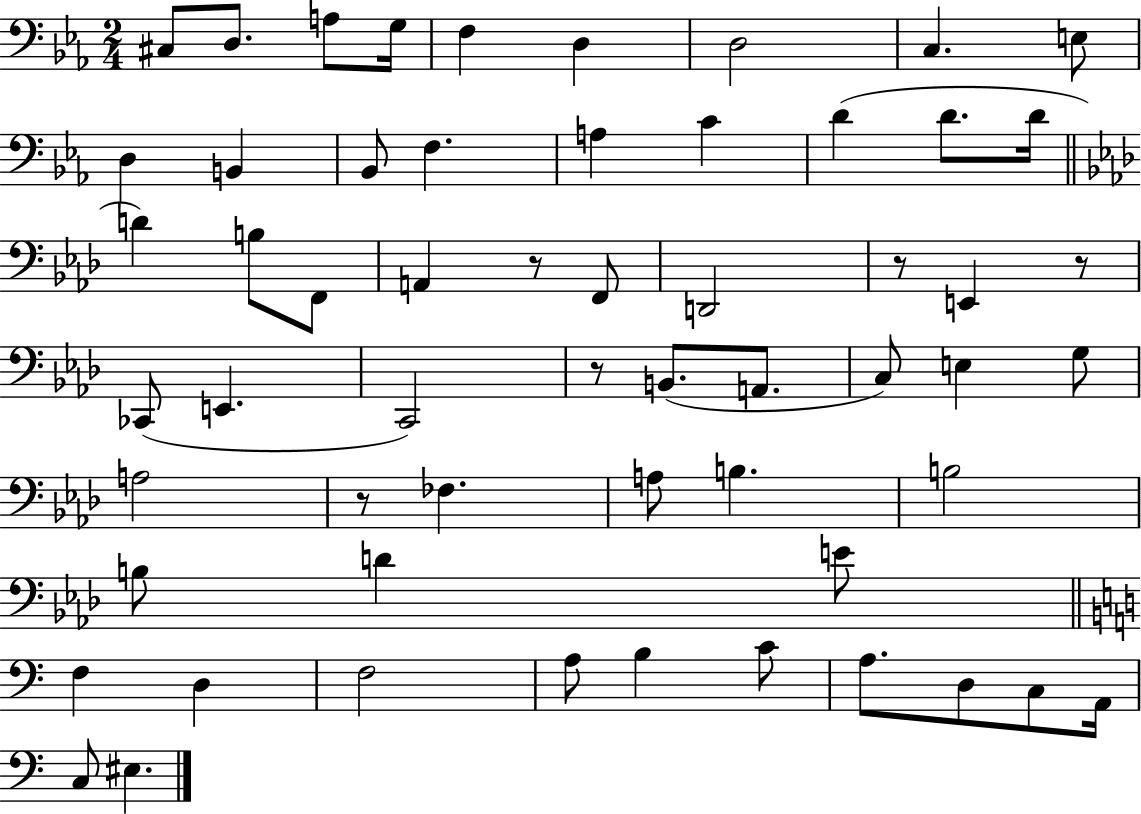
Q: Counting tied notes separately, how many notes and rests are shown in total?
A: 58